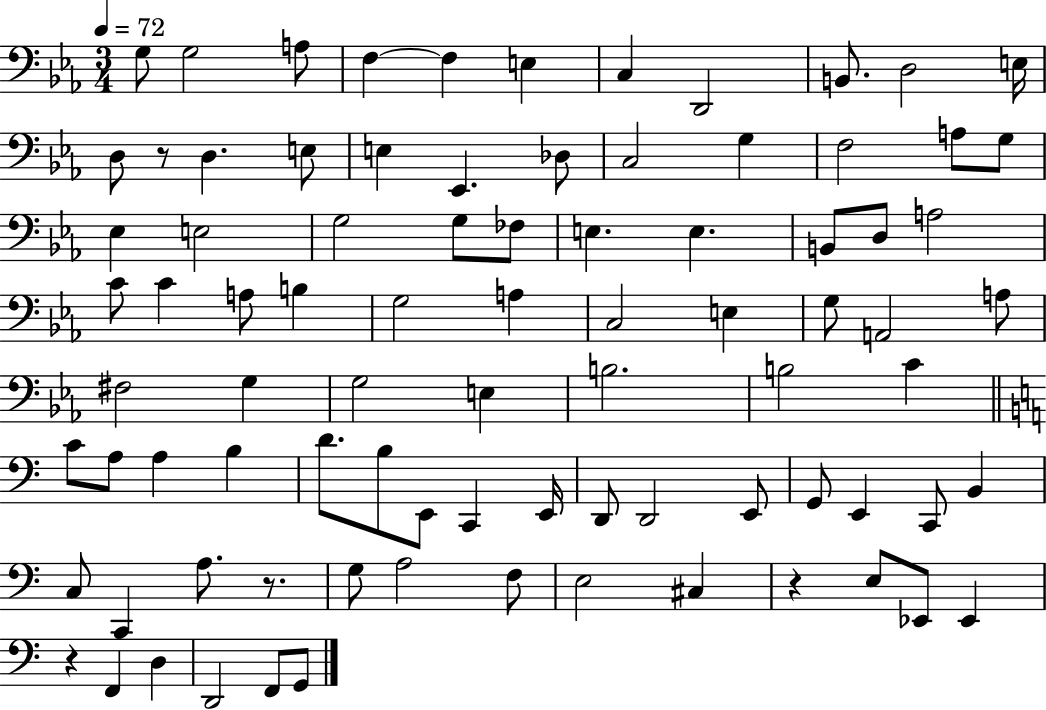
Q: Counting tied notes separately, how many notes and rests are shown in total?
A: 86